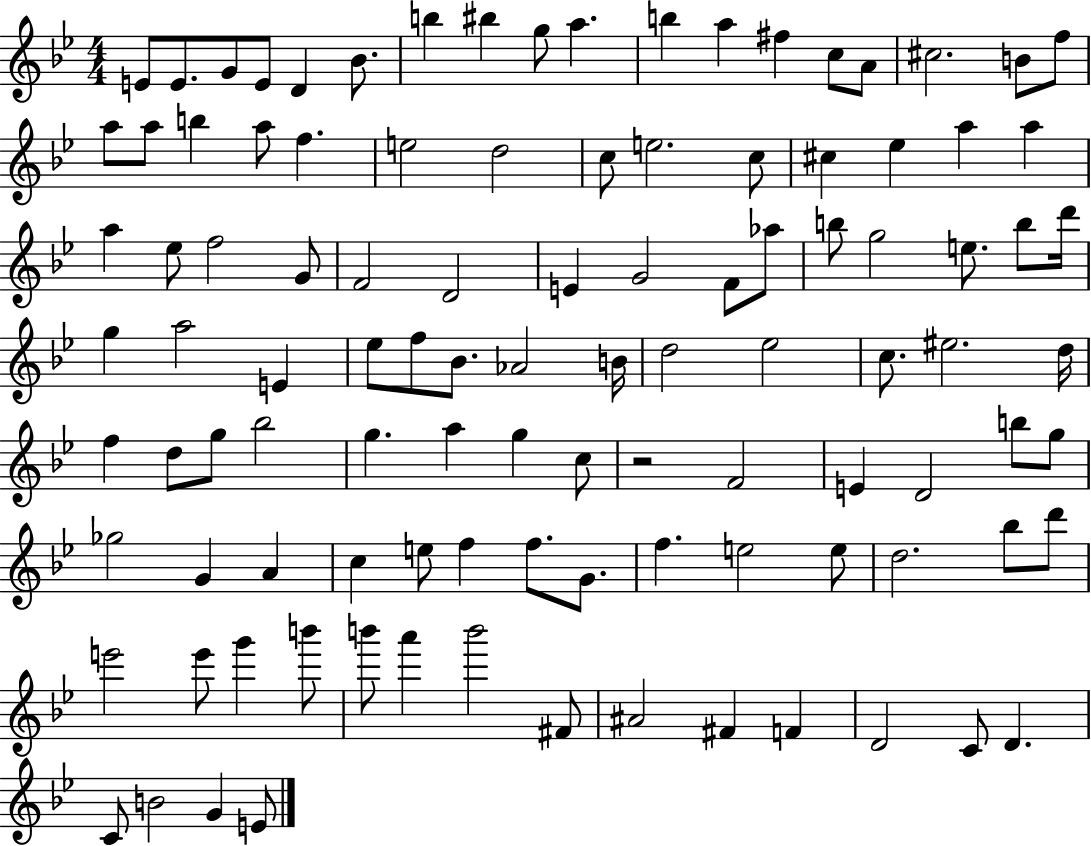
{
  \clef treble
  \numericTimeSignature
  \time 4/4
  \key bes \major
  e'8 e'8. g'8 e'8 d'4 bes'8. | b''4 bis''4 g''8 a''4. | b''4 a''4 fis''4 c''8 a'8 | cis''2. b'8 f''8 | \break a''8 a''8 b''4 a''8 f''4. | e''2 d''2 | c''8 e''2. c''8 | cis''4 ees''4 a''4 a''4 | \break a''4 ees''8 f''2 g'8 | f'2 d'2 | e'4 g'2 f'8 aes''8 | b''8 g''2 e''8. b''8 d'''16 | \break g''4 a''2 e'4 | ees''8 f''8 bes'8. aes'2 b'16 | d''2 ees''2 | c''8. eis''2. d''16 | \break f''4 d''8 g''8 bes''2 | g''4. a''4 g''4 c''8 | r2 f'2 | e'4 d'2 b''8 g''8 | \break ges''2 g'4 a'4 | c''4 e''8 f''4 f''8. g'8. | f''4. e''2 e''8 | d''2. bes''8 d'''8 | \break e'''2 e'''8 g'''4 b'''8 | b'''8 a'''4 b'''2 fis'8 | ais'2 fis'4 f'4 | d'2 c'8 d'4. | \break c'8 b'2 g'4 e'8 | \bar "|."
}